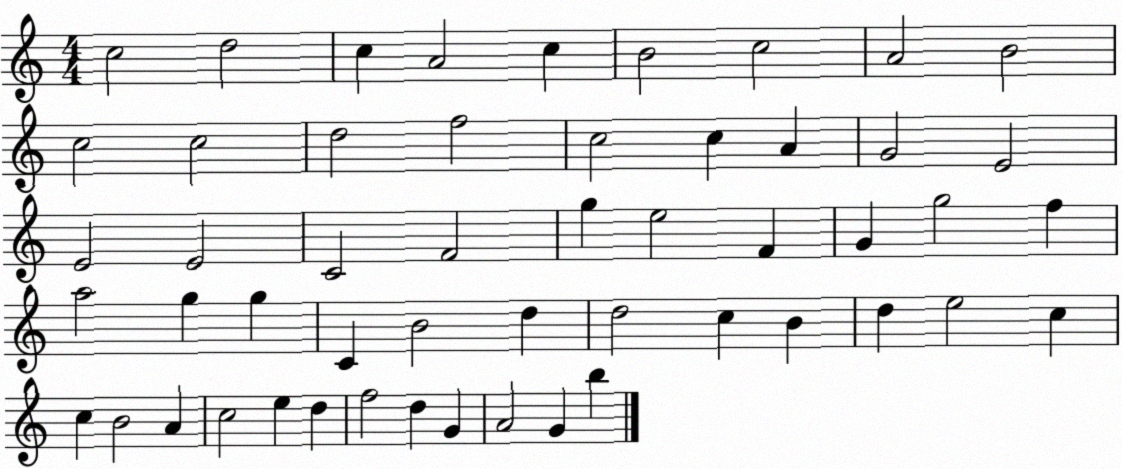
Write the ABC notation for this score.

X:1
T:
M:4/4
L:1/8
K:C
c4 d4 | c2 A4 c2 | B4 c4 | A4 B4 |
c4 c4 | d4 f4 | c4 c2 A2 | G4 E4 |
E4 E4 | C4 F4 | g2 e4 F2 | G2 g4 f2 |
a4 g2 g2 | C2 B4 d2 | d4 c2 B2 | d2 e4 c2 |
c2 B4 A2 | c4 e2 d2 | f4 d2 G2 | A4 G2 b2 |]